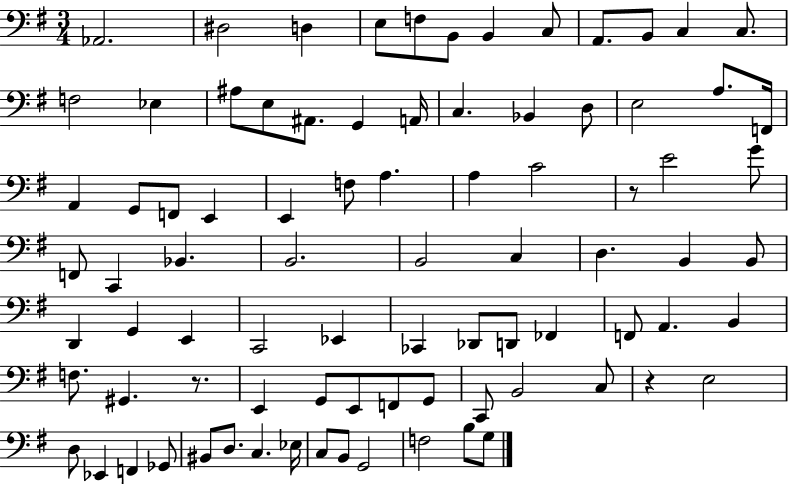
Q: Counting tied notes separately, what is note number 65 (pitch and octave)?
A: C2